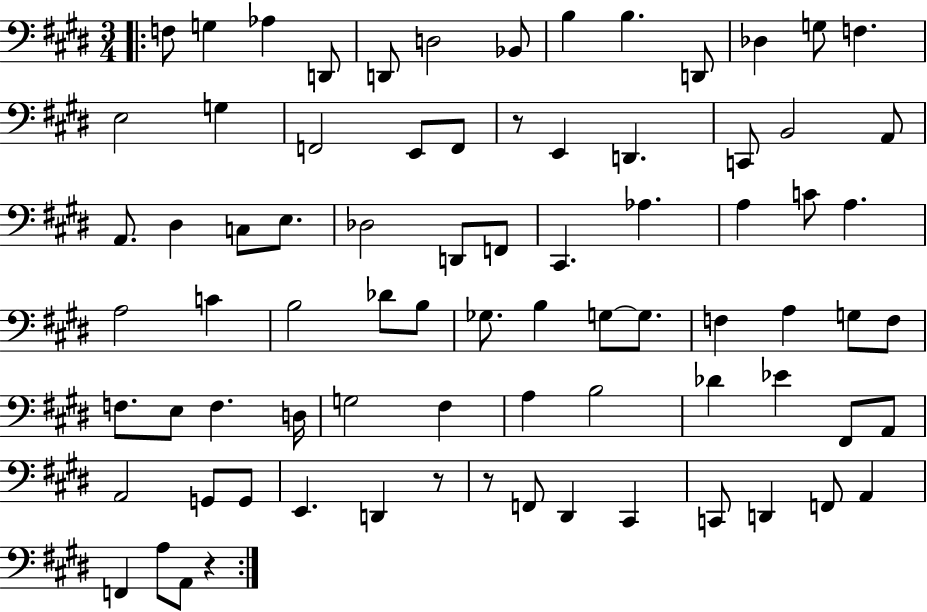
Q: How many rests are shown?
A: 4